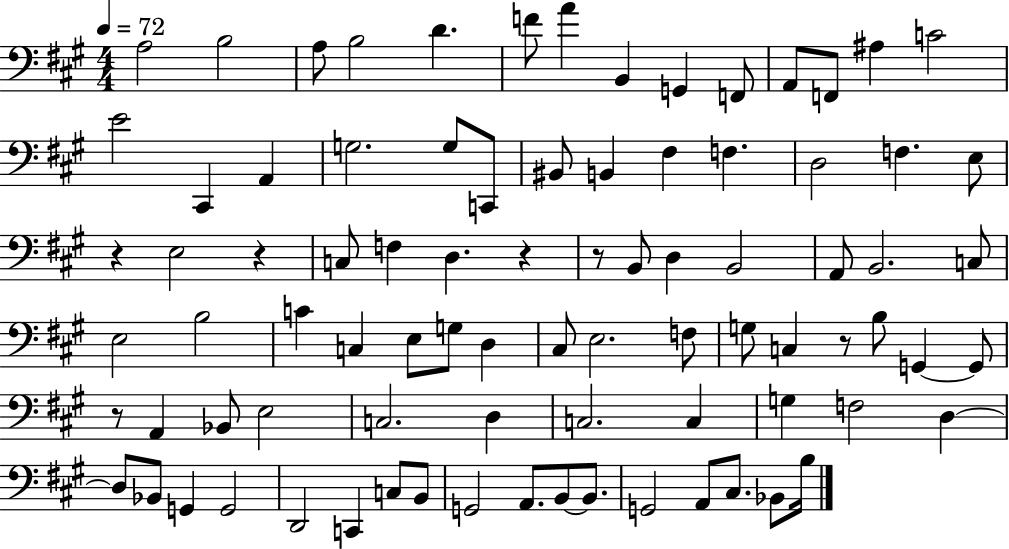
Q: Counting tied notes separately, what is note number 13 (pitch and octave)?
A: A#3